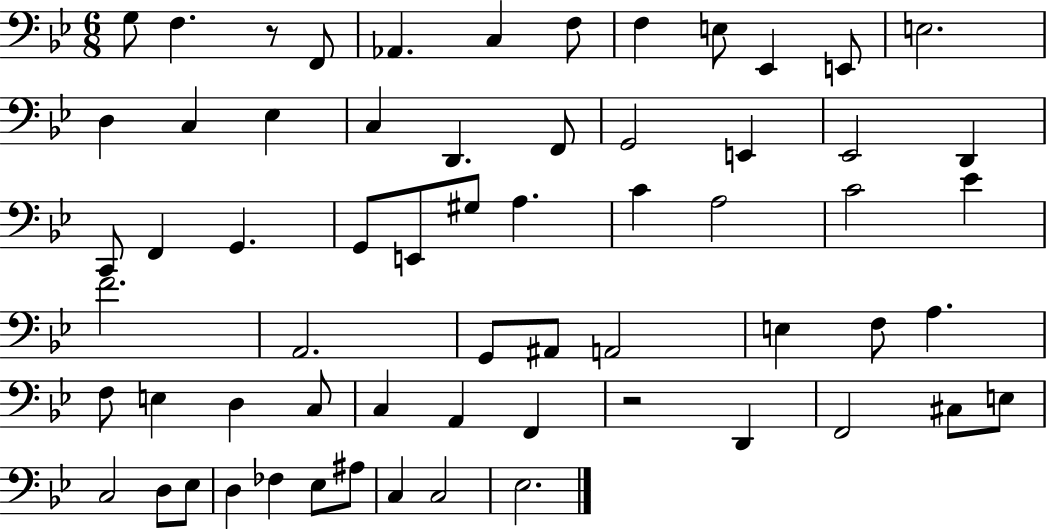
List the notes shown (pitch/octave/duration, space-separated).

G3/e F3/q. R/e F2/e Ab2/q. C3/q F3/e F3/q E3/e Eb2/q E2/e E3/h. D3/q C3/q Eb3/q C3/q D2/q. F2/e G2/h E2/q Eb2/h D2/q C2/e F2/q G2/q. G2/e E2/e G#3/e A3/q. C4/q A3/h C4/h Eb4/q F4/h. A2/h. G2/e A#2/e A2/h E3/q F3/e A3/q. F3/e E3/q D3/q C3/e C3/q A2/q F2/q R/h D2/q F2/h C#3/e E3/e C3/h D3/e Eb3/e D3/q Fb3/q Eb3/e A#3/e C3/q C3/h Eb3/h.